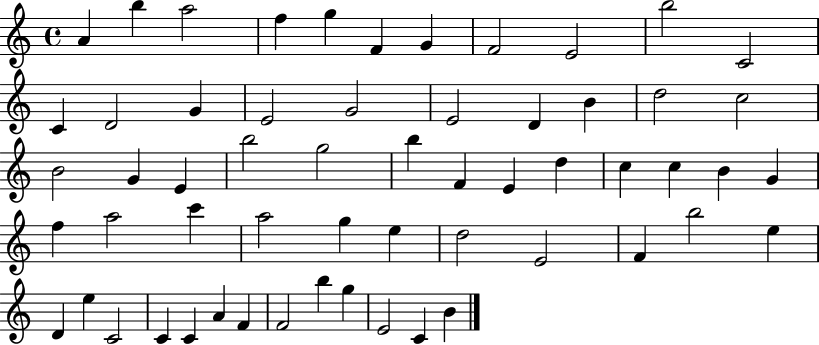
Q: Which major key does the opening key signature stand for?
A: C major